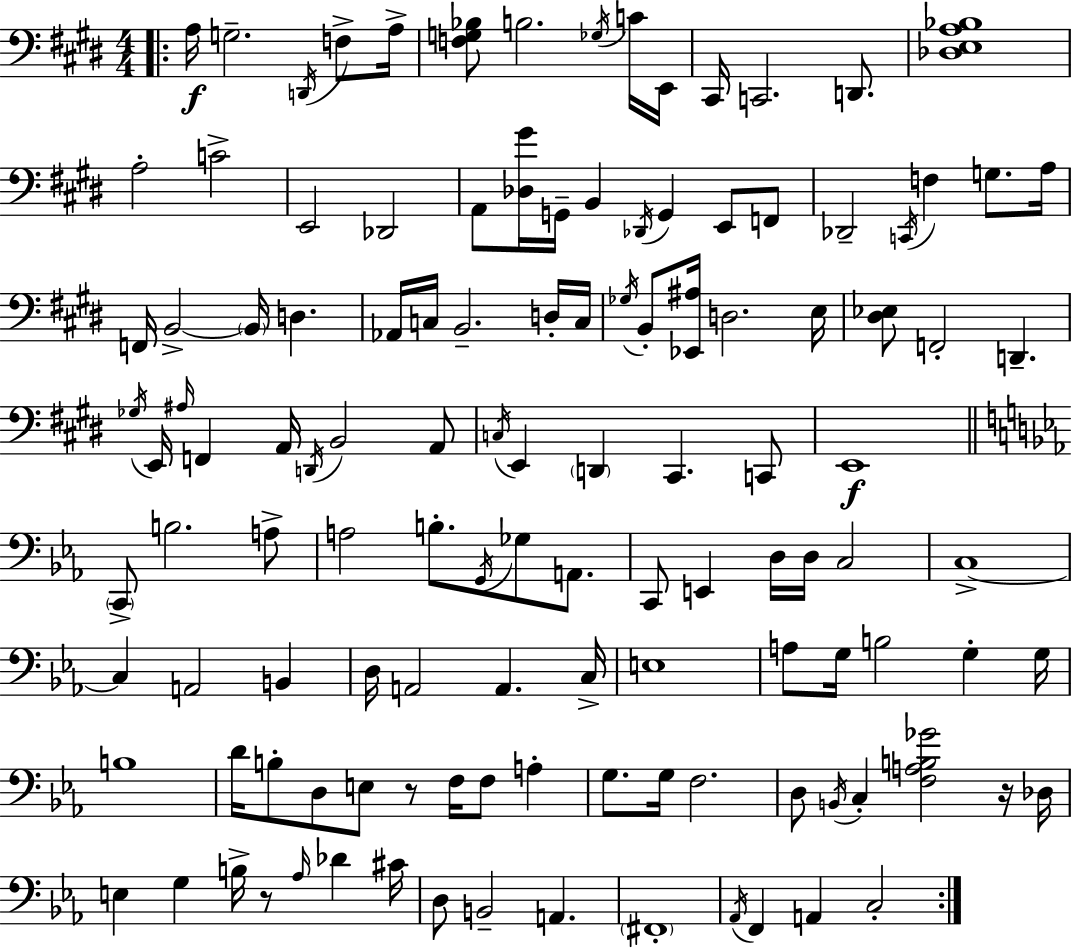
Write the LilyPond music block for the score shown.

{
  \clef bass
  \numericTimeSignature
  \time 4/4
  \key e \major
  \repeat volta 2 { \bar ".|:" a16\f g2.-- \acciaccatura { d,16 } f8-> a16-> | <f g bes>8 b2. \acciaccatura { ges16 } c'16 e,16 | cis,16 c,2. d,8. | <des e a bes>1 | \break a2-. c'2-> | e,2 des,2 | a,8 <des gis'>16 g,16-- b,4 \acciaccatura { des,16 } g,4 e,8 f,8 | des,2-- \acciaccatura { c,16 } f4 g8. a16 | \break f,16 b,2->~ \parenthesize b,16 d4. | aes,16 c16 b,2.-- d16-. c16 | \acciaccatura { ges16 } b,8-. <ees, ais>16 d2. e16 | <dis ees>8 f,2-. d,4.-- | \break \acciaccatura { ges16 } e,16 \grace { ais16 } f,4 a,16 \acciaccatura { d,16 } b,2 a,8 | \acciaccatura { c16 } e,4 \parenthesize d,4 cis,4. c,8 | e,1\f | \bar "||" \break \key ees \major \parenthesize c,8-> b2. a8-> | a2 b8.-. \acciaccatura { g,16 } ges8 a,8. | c,8 e,4 d16 d16 c2 | c1->~ | \break c4 a,2 b,4 | d16 a,2 a,4. c16-> | e1 | a8 g16 b2 g4-. g16 | \break b1 | d'16 b8-. d8 e8 r8 f16 f8 a4-. | g8. g16 f2. | d8 \acciaccatura { b,16 } c4-. <f a b ges'>2 r16 des16 | \break e4 g4 b16-> r8 \grace { aes16 } des'4 cis'16 | d8 b,2-- a,4. | \parenthesize fis,1-. | \acciaccatura { aes,16 } f,4 a,4 c2-. | \break }
}